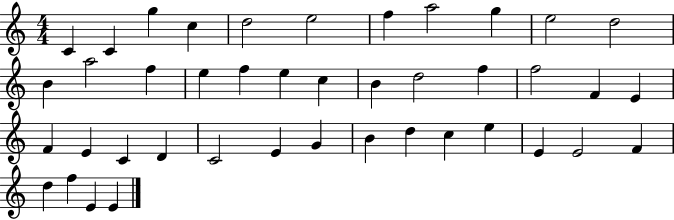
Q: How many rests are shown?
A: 0